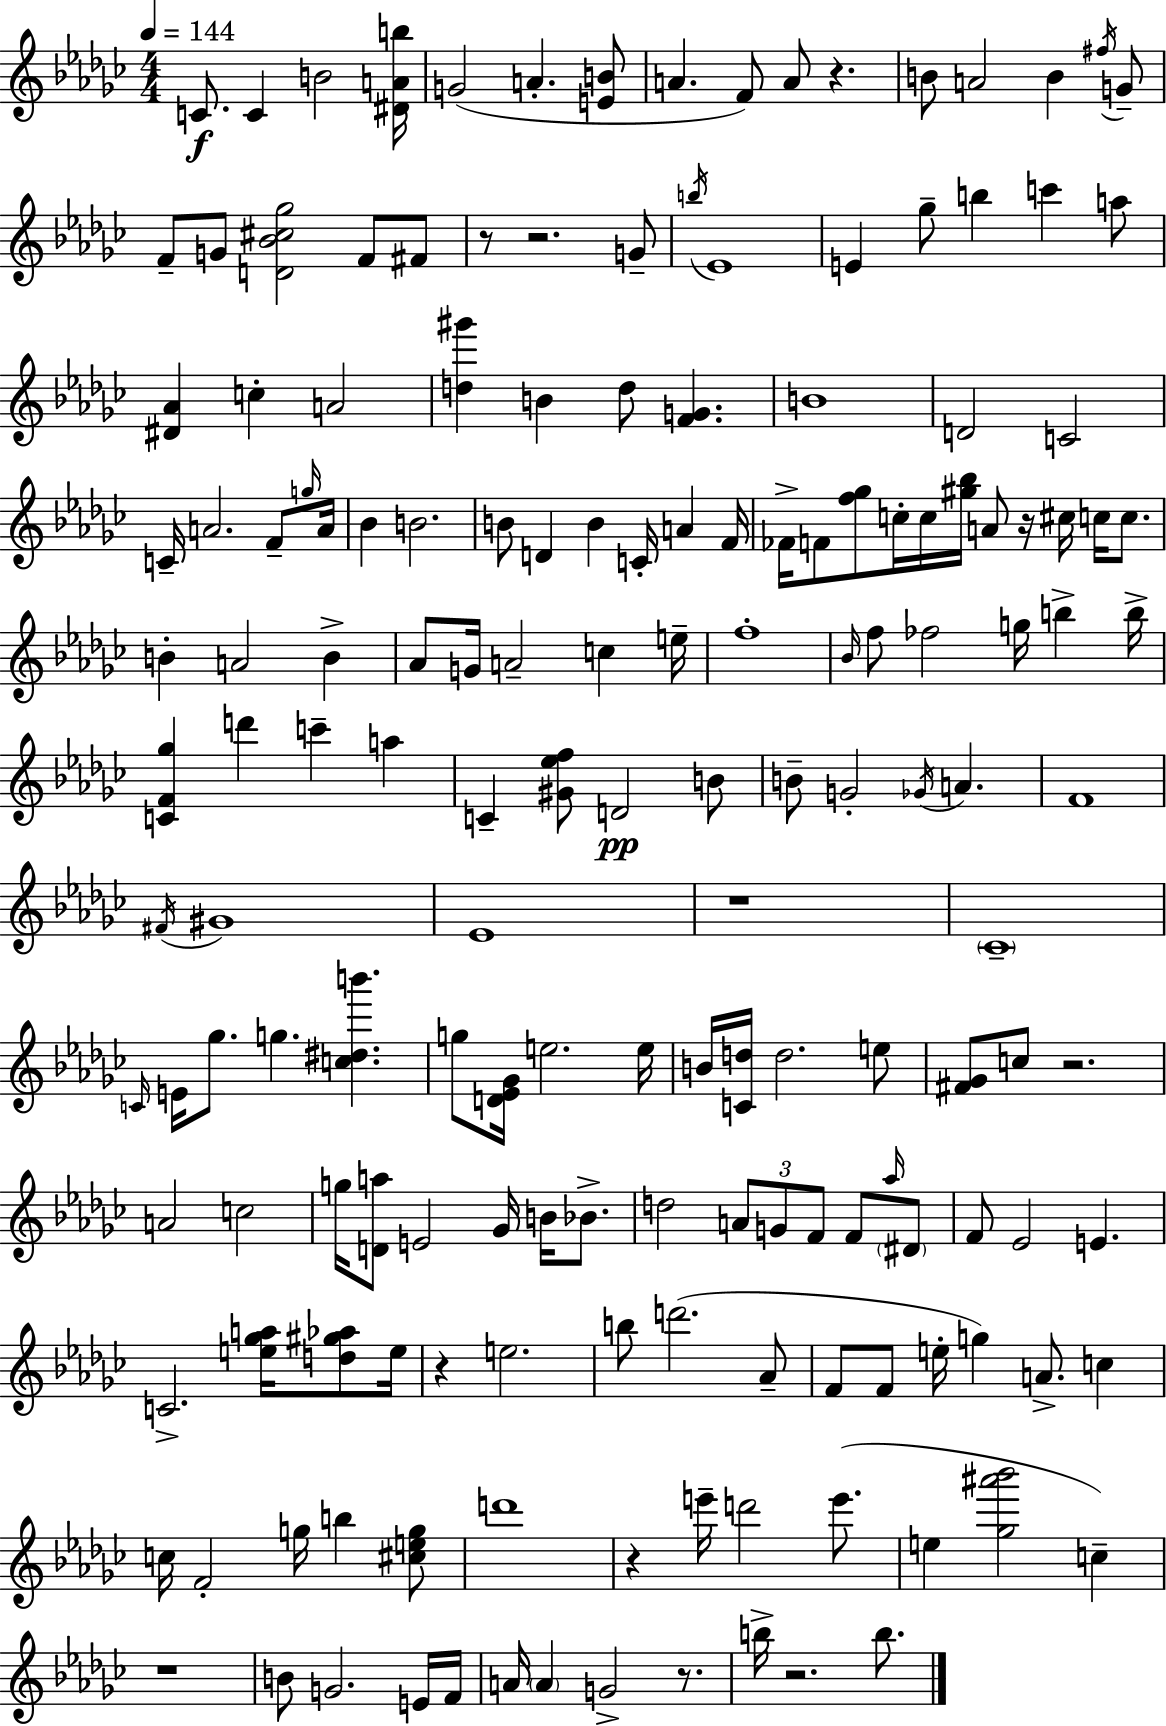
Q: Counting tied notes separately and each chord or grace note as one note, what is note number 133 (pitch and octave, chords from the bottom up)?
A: D6